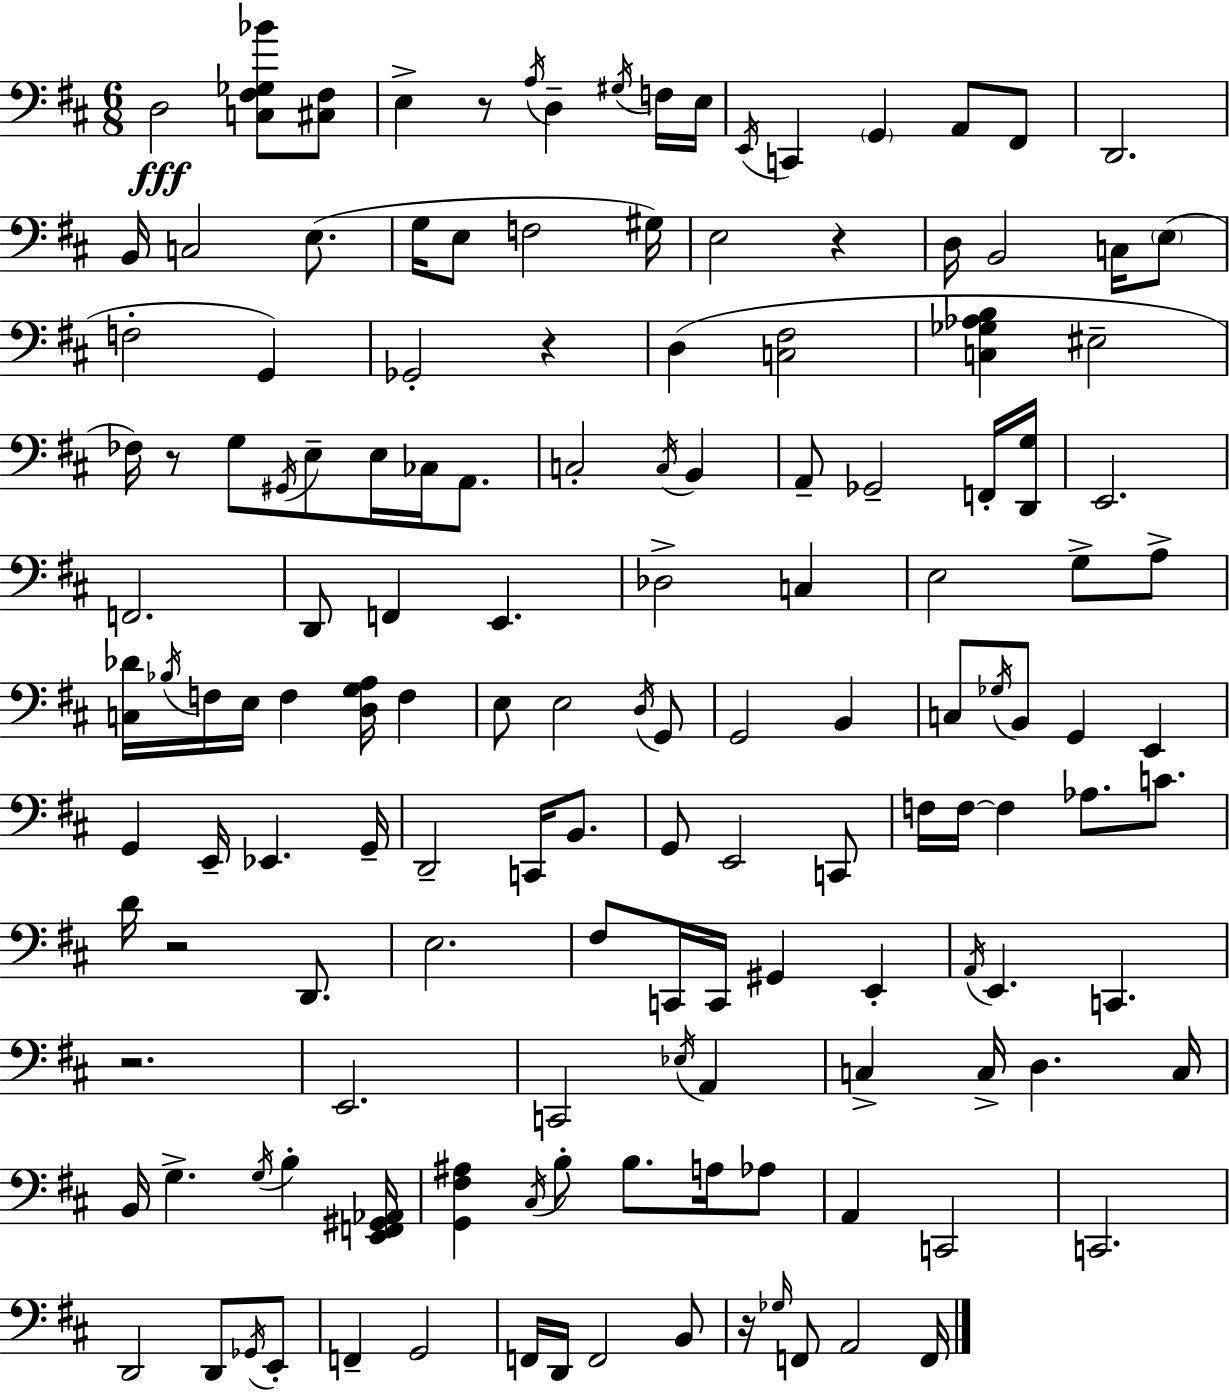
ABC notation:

X:1
T:
M:6/8
L:1/8
K:D clef=bass
!fff!D,4 [=C,F,_G,_B] [^C,F,] | !accent!E,2 z {/A,/2} !tenuto!D,2 {/^G,/2} =F,/2 E,/2 | {/E,,/2} =C,,2 G,,2 A,, F,, | D,,6 |
B,,/2 =C,4 (E,3/2 | G,/2 E, =F,4 ^G,/2) | E,4 z2 | D,/2 B,,4 =C,/2 (E, |
.=F,4 G,,2) | ._G,,4 z2 | (D,2 [=C,F,]4 | [=C,_G,_A,B,]2 !tenuto!^E,4 |
_F,/2) z G, {/^G,,/2} !tenuto!E, E,/2 _C,/2 A,,3/2 | .=C,4 {/=C,/2} B,,2 | !tenuto!A,, !tenuto!_G,,4 .=F,,/2 [D,,=G,]/2 | E,,6 |
=F,,6 | D,, =F,,2 E,,3 | !accent!_D,4 =C,2 | E,4 !accent!G, !accent!A, |
[=C,_D]/2 {/_B,/2} =F,/2 E,/2 =F,2 [=D,G,A,]/2 =F,2 | E, E,4 {/D,/2} G,, | G,,4 B,,2 | =C, {/_G,/2} B,, =G,,2 E,,2 |
G,,2 !tenuto!E,,/2 _E,,3 !tenuto!G,,/2 | !tenuto!D,,4 =C,,/2 B,,3/2 | G,, E,,4 =C,, | =F,/2 =F,/2- =F,2 _A,3/2 =C3/2 |
D/2 z4 D,,3/2 | E,6 | F, =C,,/2 =C,,/2 ^G,,2 .E,,2 | {/A,,/2} E,,3 =C,,3 |
z6 | E,,6 | =C,,4 {/_E,/2} A,,2 | !accent!=C,2 !accent!=C,/2 D,3 =C,/2 |
B,,/2 !accent!G,3 {/G,/2} .B,2 [E,,=F,,^G,,_A,,]/2 | [G,,F,^A,]2 {/C,/2} .B, B,3/2 =A,/2 _A, | A,,2 =C,,4 | =C,,6 |
D,,4 D,, {/_G,,/2} .E,, | !tenuto!=F,,2 G,,4 | =F,,/2 D,,/2 =F,,4 B,, | z/2 {_G,/2} =F,, A,,4 =F,,/2 |]